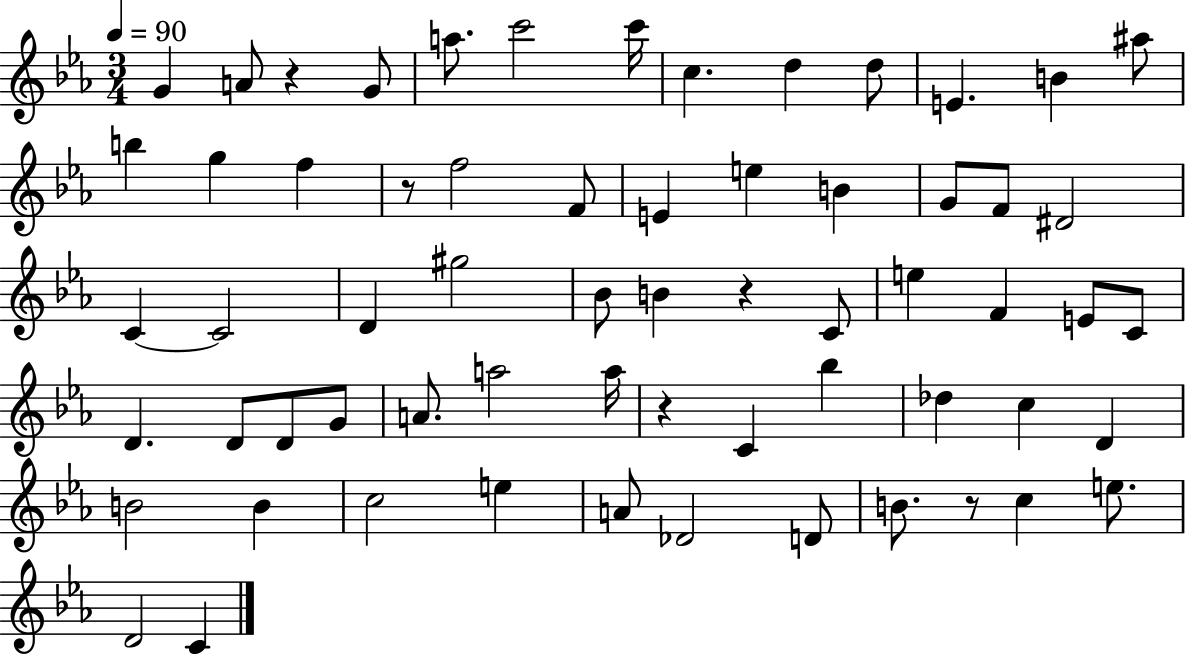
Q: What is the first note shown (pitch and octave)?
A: G4